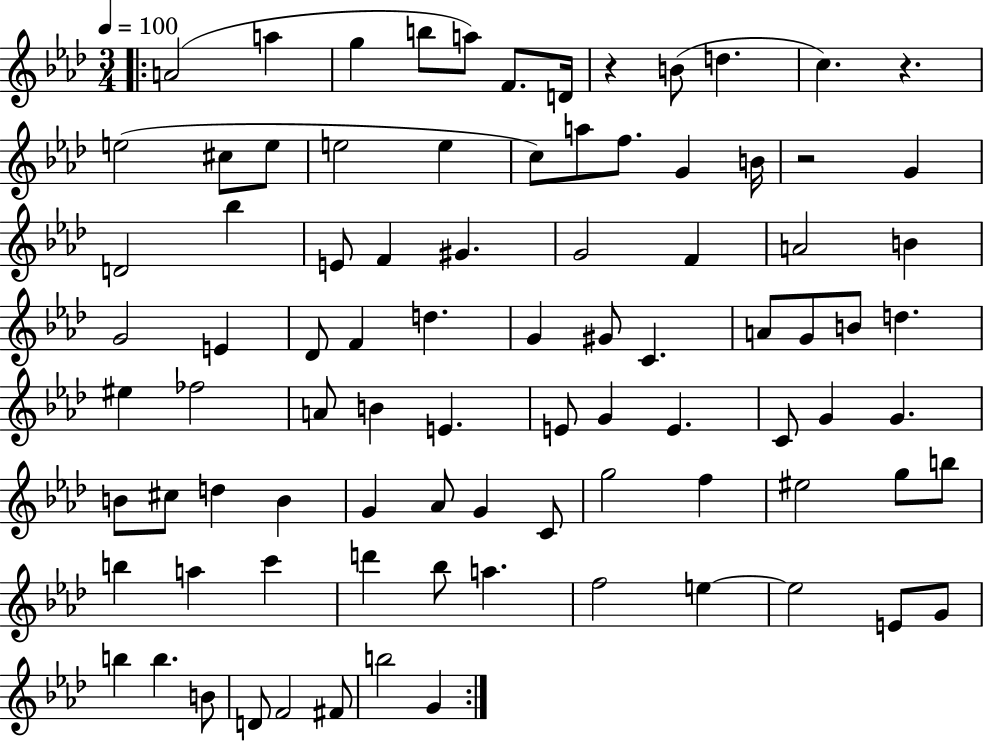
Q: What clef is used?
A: treble